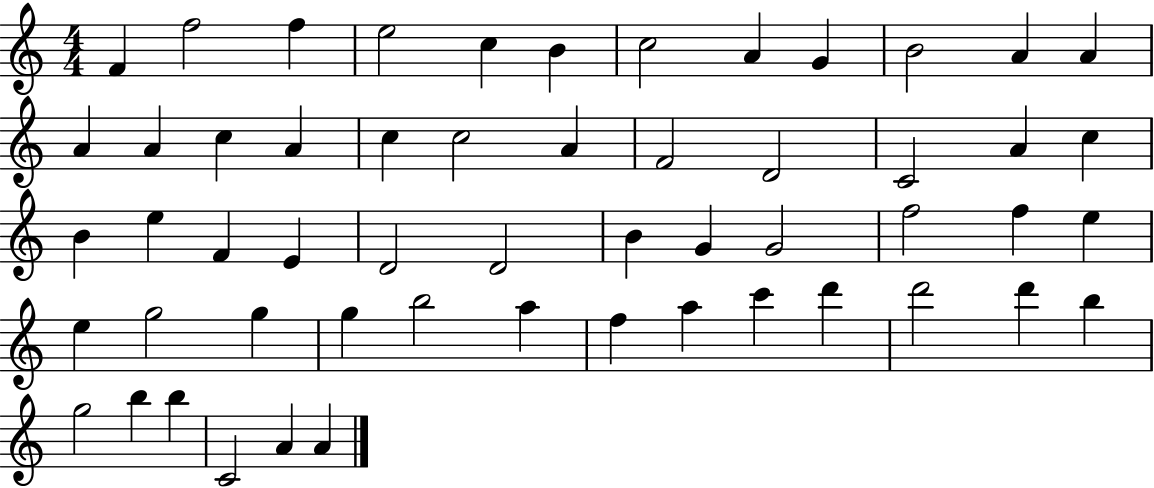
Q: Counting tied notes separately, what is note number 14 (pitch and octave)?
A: A4